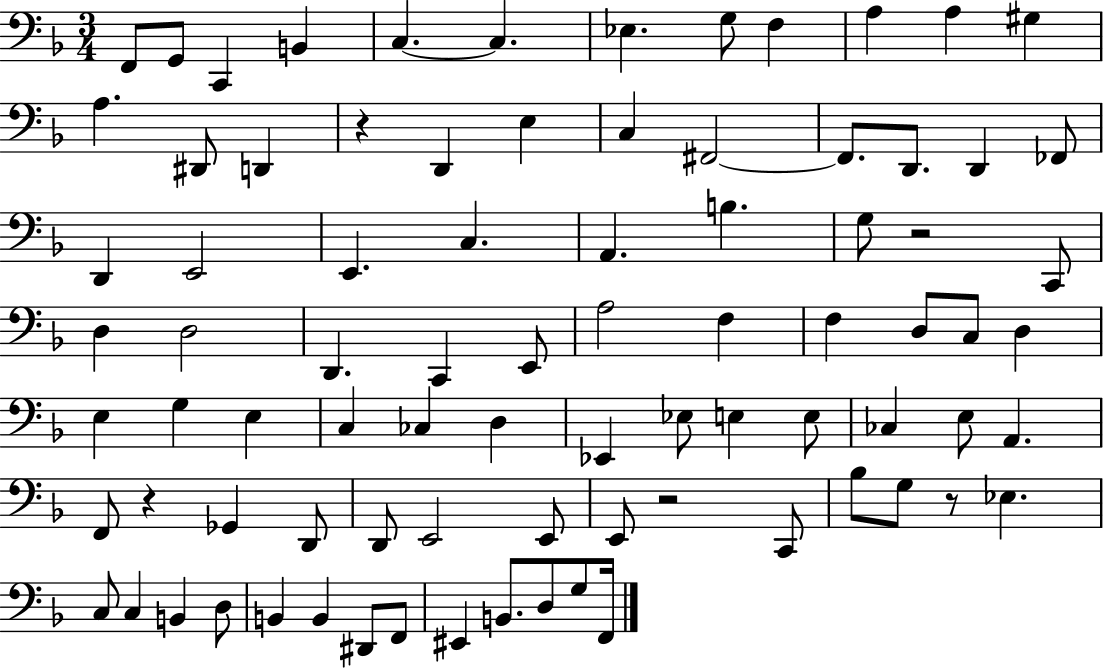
X:1
T:
M:3/4
L:1/8
K:F clef=bass
F,, G,, C,,2 =B,,2 | C,3- C,3 | _E,3 G, F,2 | A,2 A,2 ^G,2 |
A,3 ^D,, =D,,2 | z2 D,,2 E,2 | C,2 ^F,,4- | ^F,,3/2 D,,3/2 D,,2 _F,, |
D,,2 E,,4 | E,,3 C,3 | A,,3 =B,3 | G, z4 C,, |
D,2 D,4 | D,,3 C,,2 E,, | A,4 F,2 | F,2 D, C, D,2 |
E,2 G,2 E,2 | C,2 _C,2 D,2 | _E,,2 _E, =E,2 =E, | _C,2 E, A,,3 |
F,, z2 _G,,2 D,, | D,, E,,4 E,, | E,, z4 C,, | B, G, z _E,3 |
C, C,2 =B,,2 D, | =B,,2 =B,,2 ^D,, F,, | ^E,,2 =B,,3/2 D, G, F,,/2 |]